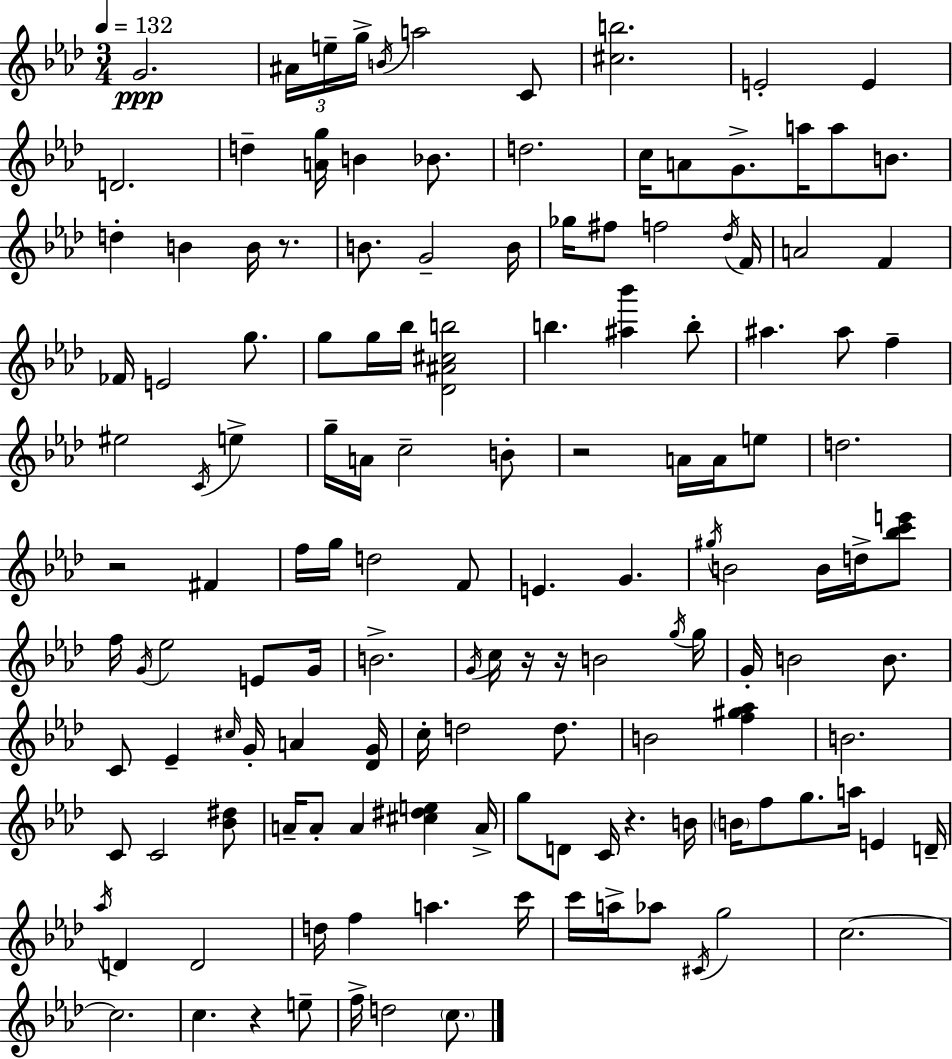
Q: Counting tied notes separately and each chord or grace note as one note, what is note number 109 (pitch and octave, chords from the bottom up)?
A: B4